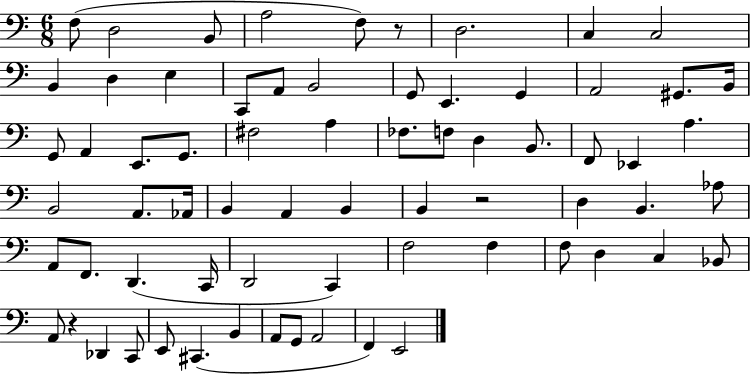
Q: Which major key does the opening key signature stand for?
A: C major